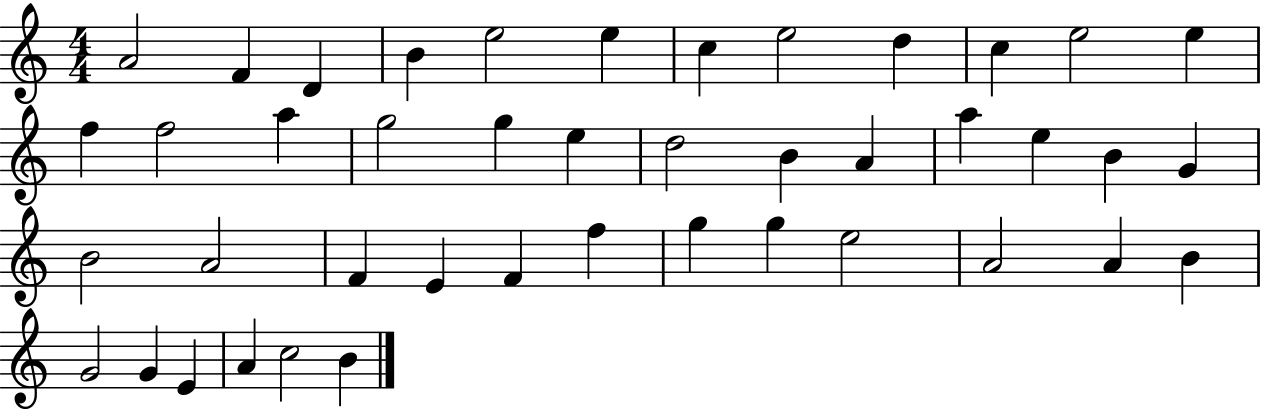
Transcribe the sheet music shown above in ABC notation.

X:1
T:
M:4/4
L:1/8
K:C
A4 F2 D2 | B2 e4 e2 | c2 e4 d2 | c2 e4 e2 |
f2 f4 a2 | g4 g2 e2 | d4 B2 A2 | a2 e2 B2 G2 |
B4 A4 | F2 E2 F2 f2 | g2 g2 e4 | A4 A2 B2 |
G4 G2 E2 | A2 c4 B2 |]